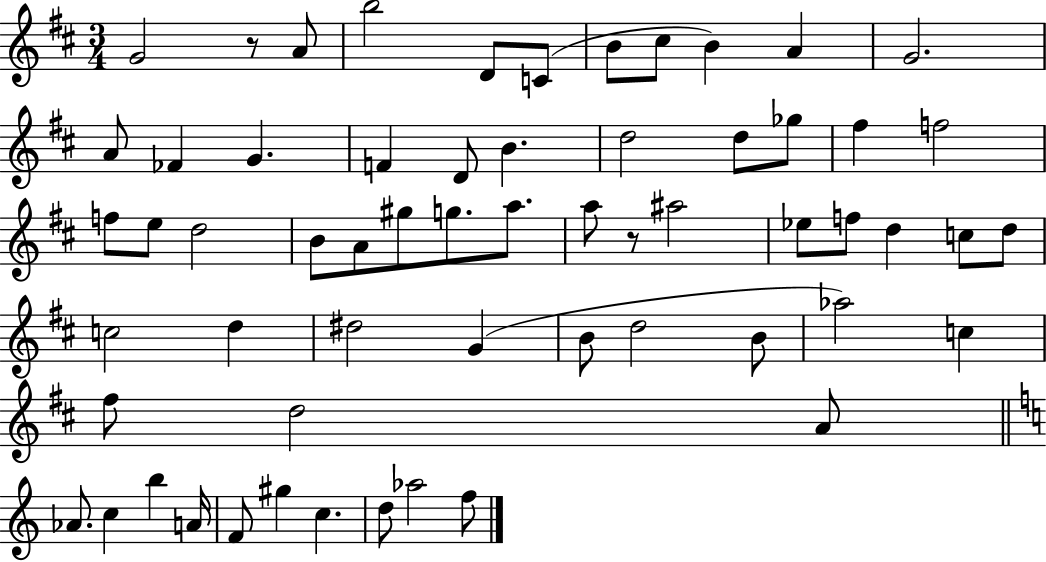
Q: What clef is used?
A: treble